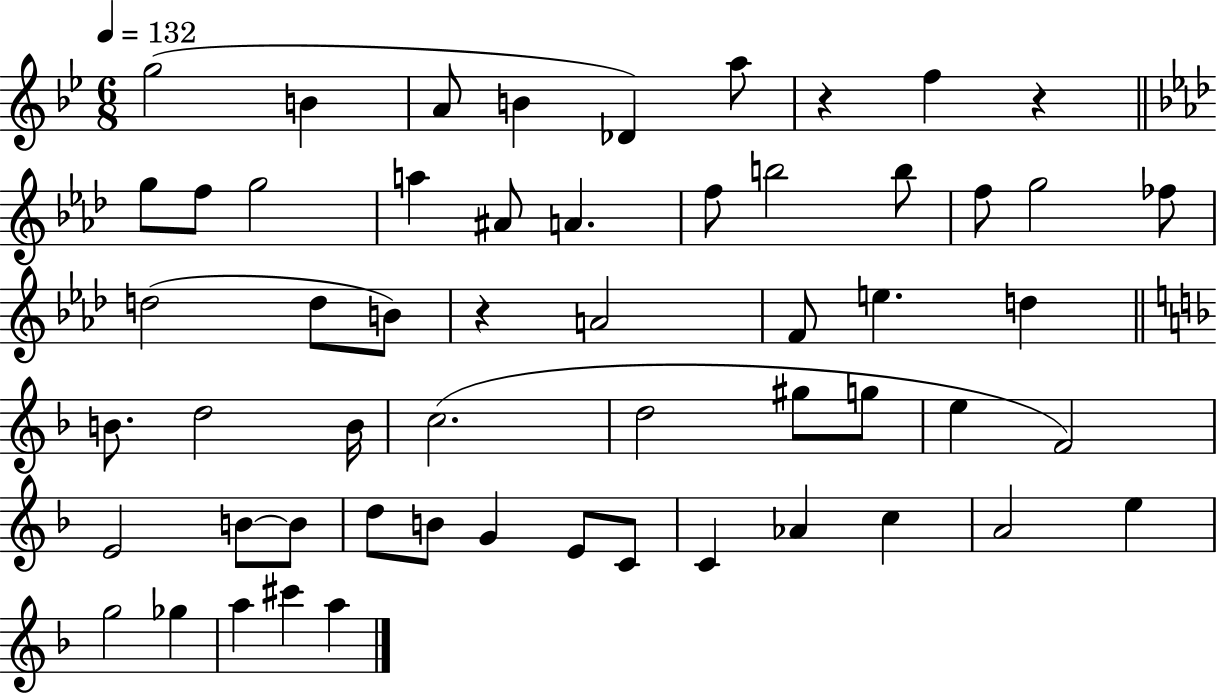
X:1
T:
M:6/8
L:1/8
Q:1/4=132
K:Bb
(g4 =B2 | A =B2 _D2) a | z2 f2 z2 ||
K:Ab
g f g4 | =a2 ^A =A3 | f =b4 =b | f g4 _f |
(=d4 =d =B) | z2 =A4 | F =e3 =d2 ||
K:Dm
=B3/2 d4 =B/2 | (c6 | d4 ^g =g | e2 F4) |
E4 =B- =B | d =B G2 E C | C2 _A2 c2 | A4 e2 |
g4 _g2 | a2 ^c'2 a2 |]